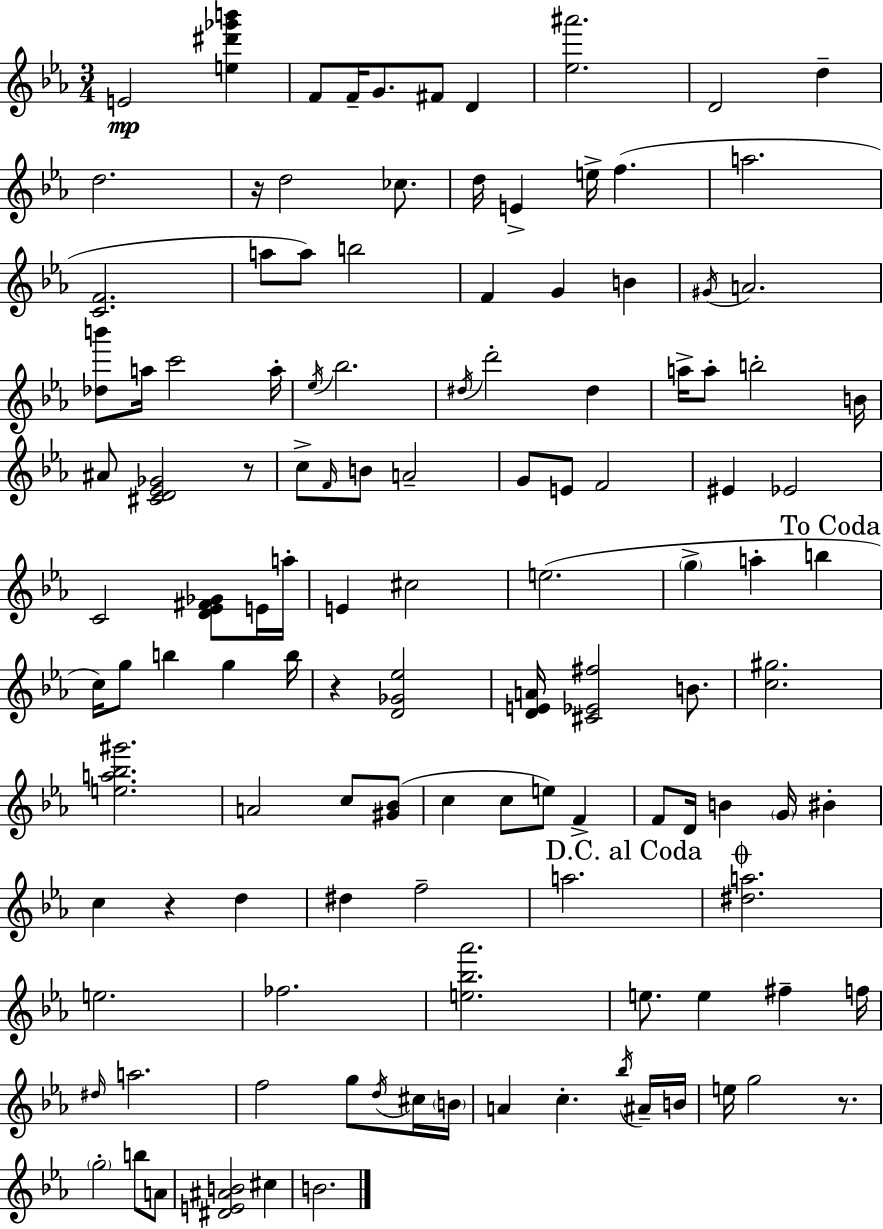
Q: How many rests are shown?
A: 5